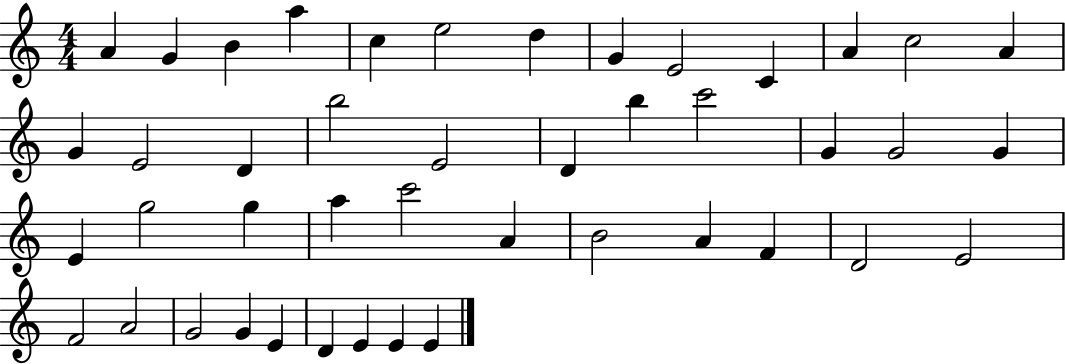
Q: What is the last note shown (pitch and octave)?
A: E4